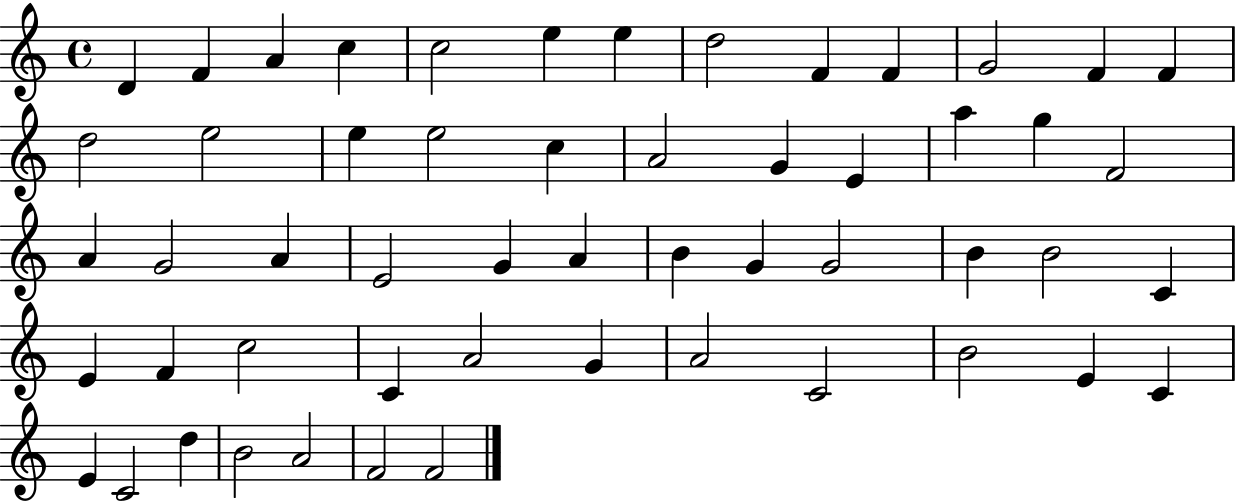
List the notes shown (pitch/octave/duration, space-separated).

D4/q F4/q A4/q C5/q C5/h E5/q E5/q D5/h F4/q F4/q G4/h F4/q F4/q D5/h E5/h E5/q E5/h C5/q A4/h G4/q E4/q A5/q G5/q F4/h A4/q G4/h A4/q E4/h G4/q A4/q B4/q G4/q G4/h B4/q B4/h C4/q E4/q F4/q C5/h C4/q A4/h G4/q A4/h C4/h B4/h E4/q C4/q E4/q C4/h D5/q B4/h A4/h F4/h F4/h